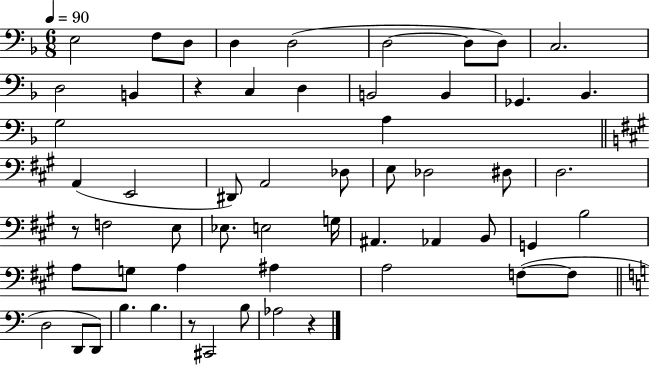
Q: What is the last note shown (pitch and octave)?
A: Ab3